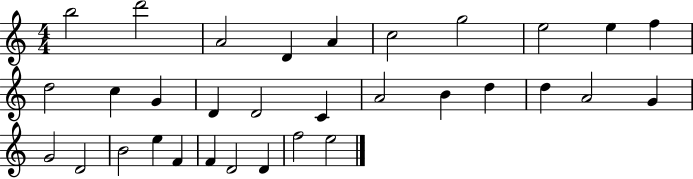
B5/h D6/h A4/h D4/q A4/q C5/h G5/h E5/h E5/q F5/q D5/h C5/q G4/q D4/q D4/h C4/q A4/h B4/q D5/q D5/q A4/h G4/q G4/h D4/h B4/h E5/q F4/q F4/q D4/h D4/q F5/h E5/h